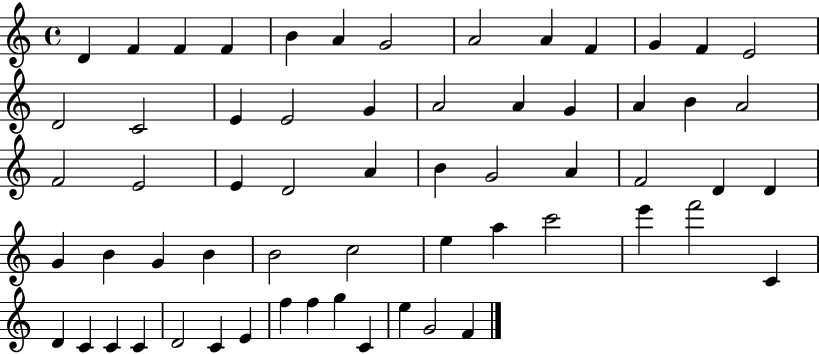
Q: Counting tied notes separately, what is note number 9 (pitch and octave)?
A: A4